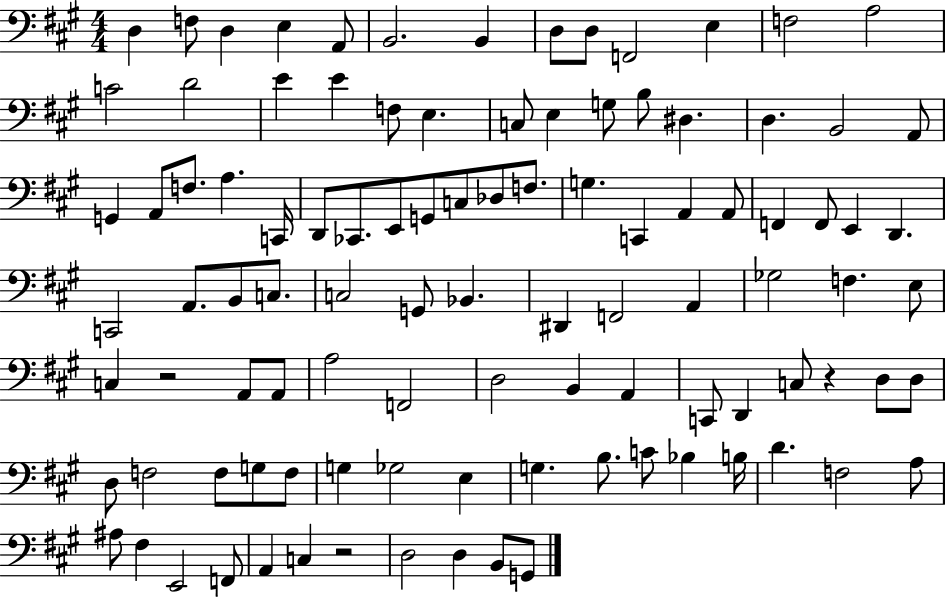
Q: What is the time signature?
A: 4/4